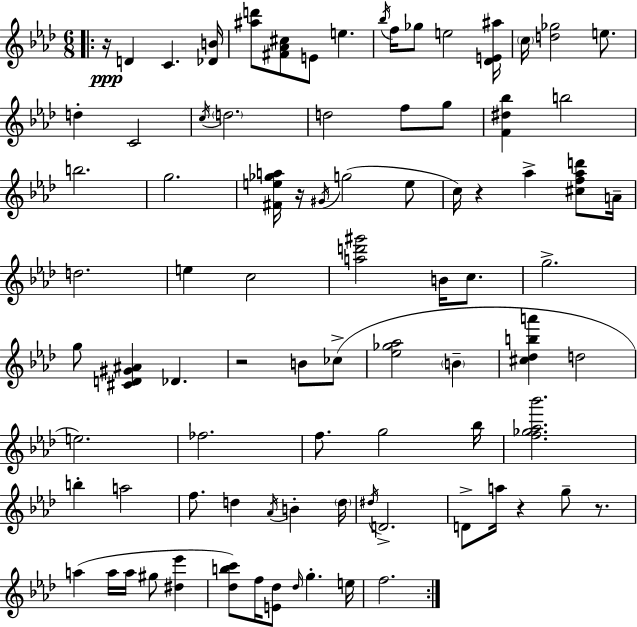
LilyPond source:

{
  \clef treble
  \numericTimeSignature
  \time 6/8
  \key f \minor
  \repeat volta 2 { \bar ".|:" r16\ppp d'4 c'4. <des' b'>16 | <ais'' d'''>8 <fis' aes' cis''>8 e'8 e''4. | \acciaccatura { bes''16 } f''16 ges''8 e''2 <des' e' ais''>16 | \parenthesize c''16 <d'' ges''>2 e''8. | \break d''4-. c'2 | \acciaccatura { c''16 } \parenthesize d''2. | d''2 f''8 g''8 | <f' dis'' bes''>4 b''2 | \break b''2. | g''2. | <fis' e'' ges'' a''>16 r16 \acciaccatura { gis'16 }( g''2 e''8 | c''16) r4 aes''4-> <cis'' f'' aes'' d'''>8 a'16-- | \break d''2. | e''4 c''2 | <a'' d''' gis'''>2 b'16 c''8. | g''2.-> | \break g''8 <cis' d' gis' ais'>4 des'4. | r2 b'8 ces''8->( | <ees'' ges'' aes''>2 \parenthesize b'4-- | <cis'' des'' b'' a'''>4 d''2 | \break e''2.) | fes''2. | f''8. g''2 bes''16 | <f'' ges'' aes'' bes'''>2. | \break b''4-. a''2 | f''8. d''4 \acciaccatura { aes'16 } b'4-. \parenthesize d''16 | \acciaccatura { dis''16 } d'2.-> | d'8-> a''16 r4 g''8-- r8. | \break a''4( a''16 a''16 gis''8 <dis'' ees'''>4 | <des'' b'' c'''>8) f''16 <e' des''>8 \grace { des''16 } g''4.-. e''16 | f''2. | }
}